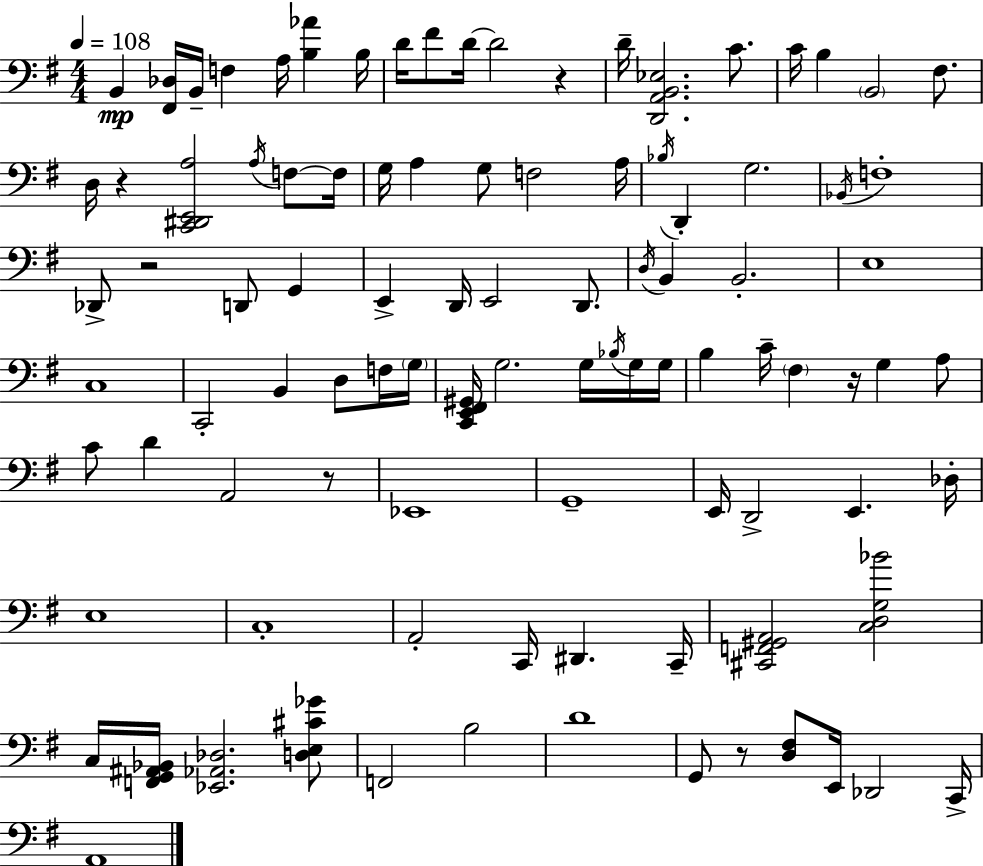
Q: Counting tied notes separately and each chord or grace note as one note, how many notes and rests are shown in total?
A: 97